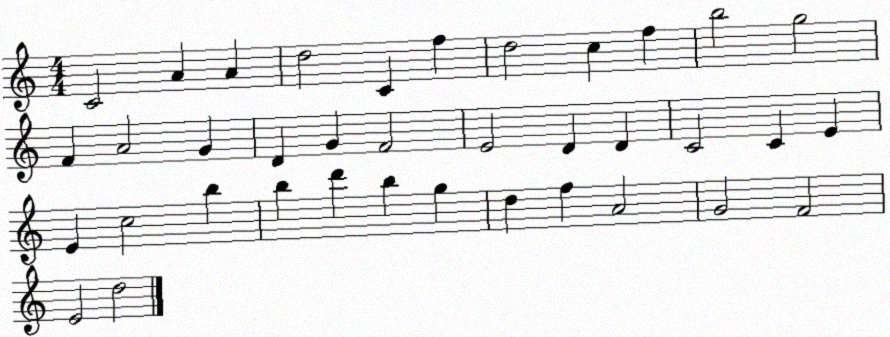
X:1
T:
M:4/4
L:1/8
K:C
C4 A2 A2 | d4 C2 f2 | d4 c2 f2 | b4 g4 |
F2 A4 G2 | D2 G2 F4 | E4 D2 D2 | C4 C2 E2 |
E2 c4 b2 | b2 d'2 b2 g2 | d2 f2 A4 | G4 F4 |
E4 d4 |]